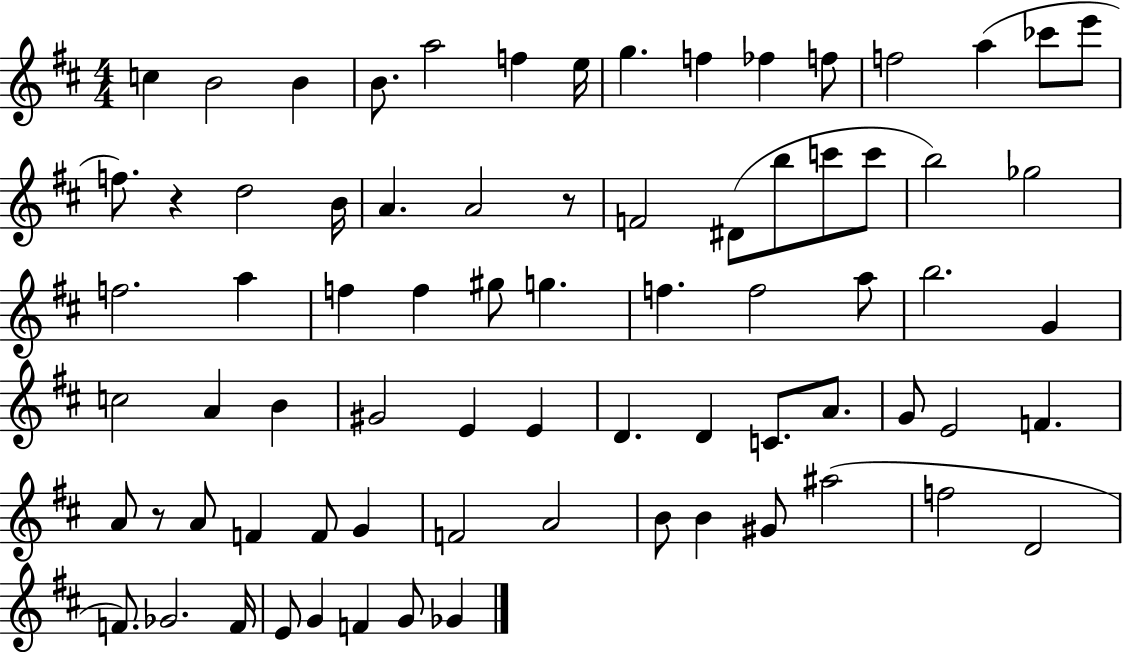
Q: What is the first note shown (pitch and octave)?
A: C5